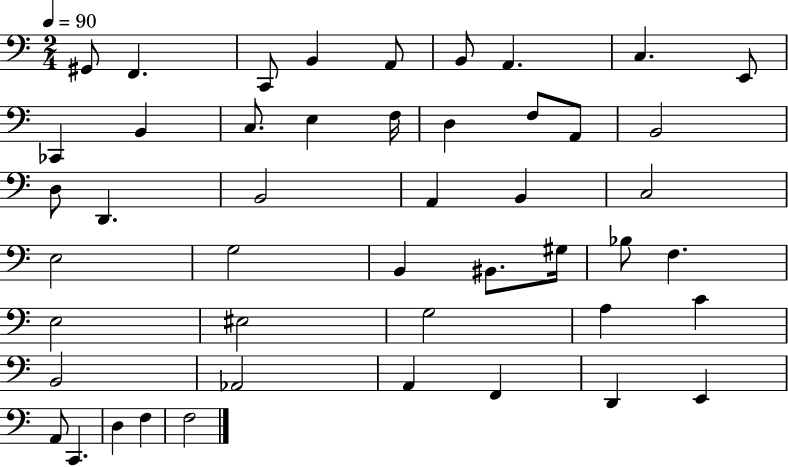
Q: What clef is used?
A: bass